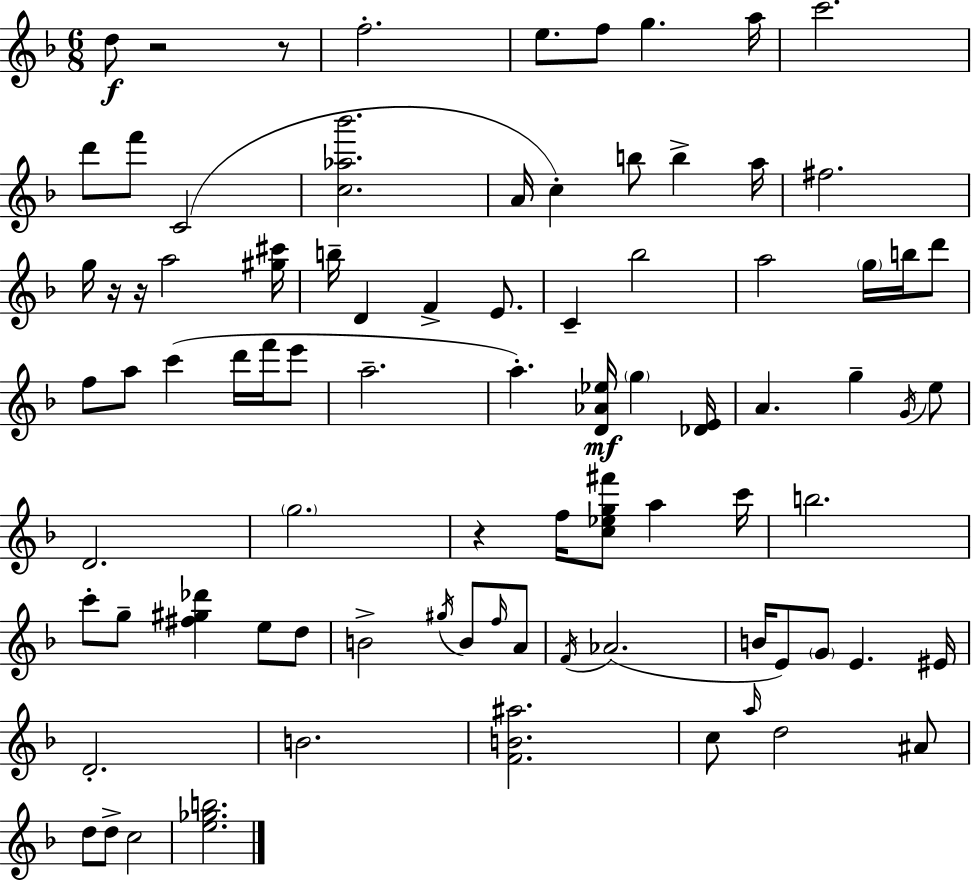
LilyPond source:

{
  \clef treble
  \numericTimeSignature
  \time 6/8
  \key d \minor
  d''8\f r2 r8 | f''2.-. | e''8. f''8 g''4. a''16 | c'''2. | \break d'''8 f'''8 c'2( | <c'' aes'' bes'''>2. | a'16 c''4-.) b''8 b''4-> a''16 | fis''2. | \break g''16 r16 r16 a''2 <gis'' cis'''>16 | b''16-- d'4 f'4-> e'8. | c'4-- bes''2 | a''2 \parenthesize g''16 b''16 d'''8 | \break f''8 a''8 c'''4( d'''16 f'''16 e'''8 | a''2.-- | a''4.-.) <d' aes' ees''>16\mf \parenthesize g''4 <des' e'>16 | a'4. g''4-- \acciaccatura { g'16 } e''8 | \break d'2. | \parenthesize g''2. | r4 f''16 <c'' ees'' g'' fis'''>8 a''4 c'''16 | b''2. | \break c'''8-. g''8-- <fis'' gis'' des'''>4 e''8 d''8 | b'2-> \acciaccatura { gis''16 } b'8 \grace { f''16 } a'8 | \acciaccatura { f'16 } aes'2.( | b'16 e'8) \parenthesize g'8 e'4. eis'16 | \break d'2.-. | b'2. | <f' b' ais''>2. | c''8 \grace { a''16 } d''2 ais'8 | \break d''8 d''8-> c''2 | <e'' ges'' b''>2. | \bar "|."
}